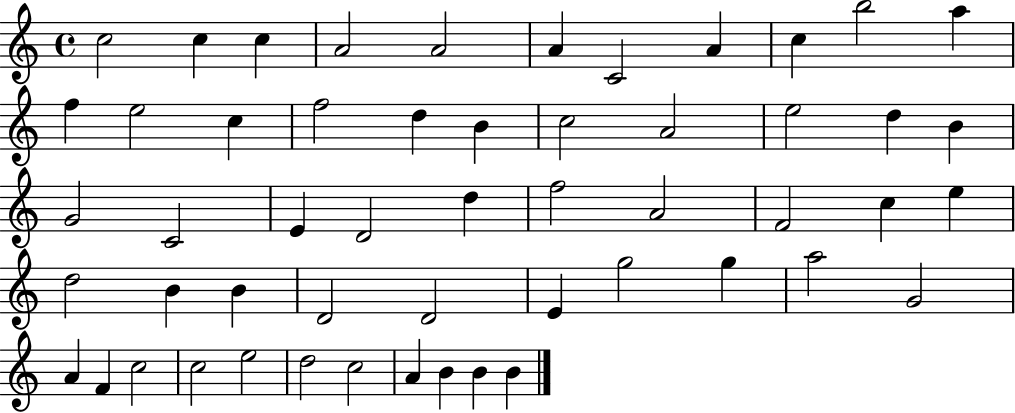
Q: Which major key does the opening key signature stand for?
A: C major